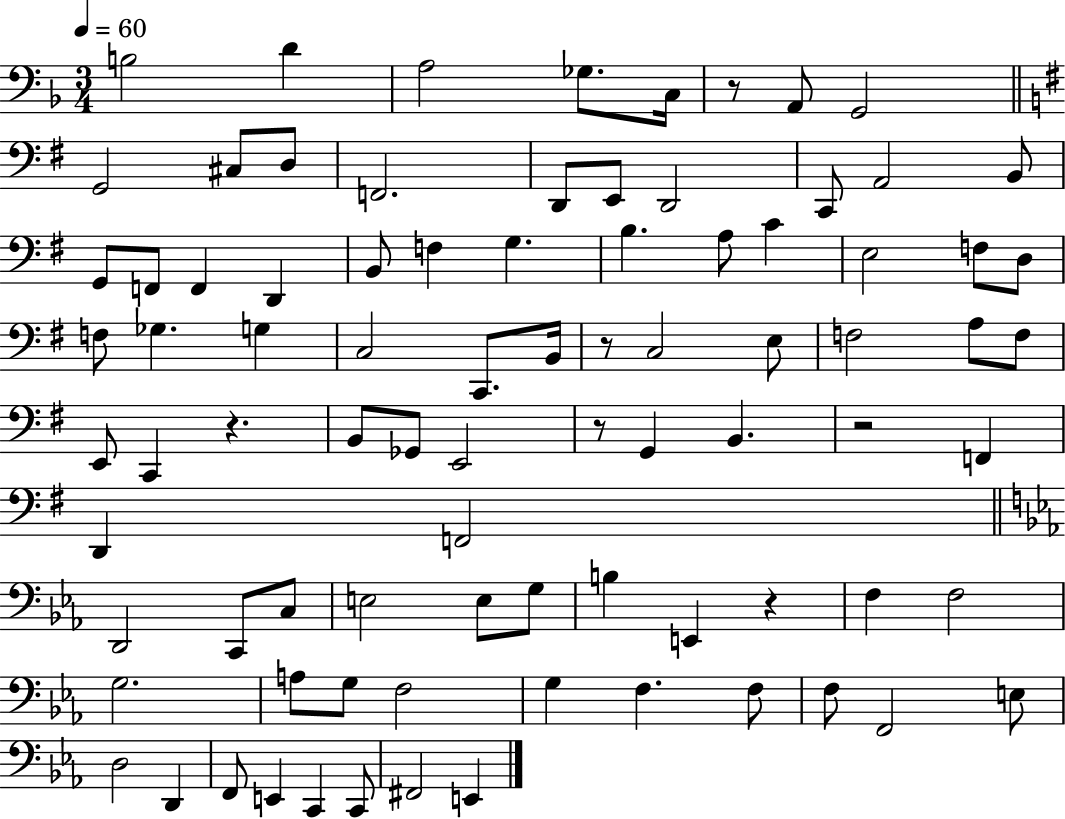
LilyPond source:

{
  \clef bass
  \numericTimeSignature
  \time 3/4
  \key f \major
  \tempo 4 = 60
  b2 d'4 | a2 ges8. c16 | r8 a,8 g,2 | \bar "||" \break \key g \major g,2 cis8 d8 | f,2. | d,8 e,8 d,2 | c,8 a,2 b,8 | \break g,8 f,8 f,4 d,4 | b,8 f4 g4. | b4. a8 c'4 | e2 f8 d8 | \break f8 ges4. g4 | c2 c,8. b,16 | r8 c2 e8 | f2 a8 f8 | \break e,8 c,4 r4. | b,8 ges,8 e,2 | r8 g,4 b,4. | r2 f,4 | \break d,4 f,2 | \bar "||" \break \key c \minor d,2 c,8 c8 | e2 e8 g8 | b4 e,4 r4 | f4 f2 | \break g2. | a8 g8 f2 | g4 f4. f8 | f8 f,2 e8 | \break d2 d,4 | f,8 e,4 c,4 c,8 | fis,2 e,4 | \bar "|."
}